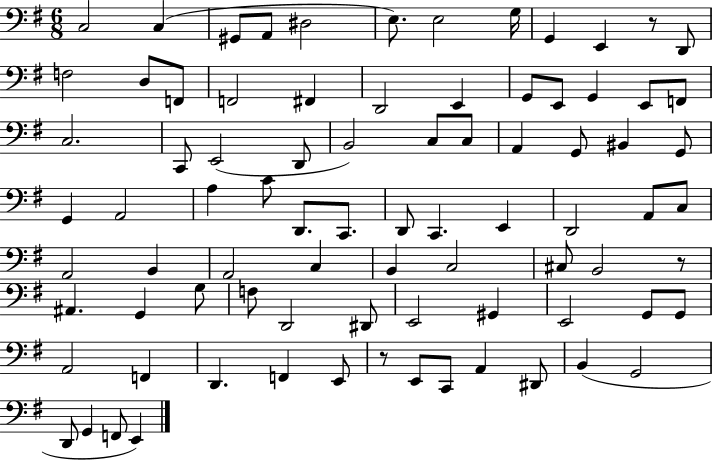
{
  \clef bass
  \numericTimeSignature
  \time 6/8
  \key g \major
  c2 c4( | gis,8 a,8 dis2 | e8.) e2 g16 | g,4 e,4 r8 d,8 | \break f2 d8 f,8 | f,2 fis,4 | d,2 e,4 | g,8 e,8 g,4 e,8 f,8 | \break c2. | c,8 e,2( d,8 | b,2) c8 c8 | a,4 g,8 bis,4 g,8 | \break g,4 a,2 | a4 c'8 d,8. c,8. | d,8 c,4. e,4 | d,2 a,8 c8 | \break a,2 b,4 | a,2 c4 | b,4 c2 | cis8 b,2 r8 | \break ais,4. g,4 g8 | f8 d,2 dis,8 | e,2 gis,4 | e,2 g,8 g,8 | \break a,2 f,4 | d,4. f,4 e,8 | r8 e,8 c,8 a,4 dis,8 | b,4( g,2 | \break d,8 g,4 f,8 e,4) | \bar "|."
}